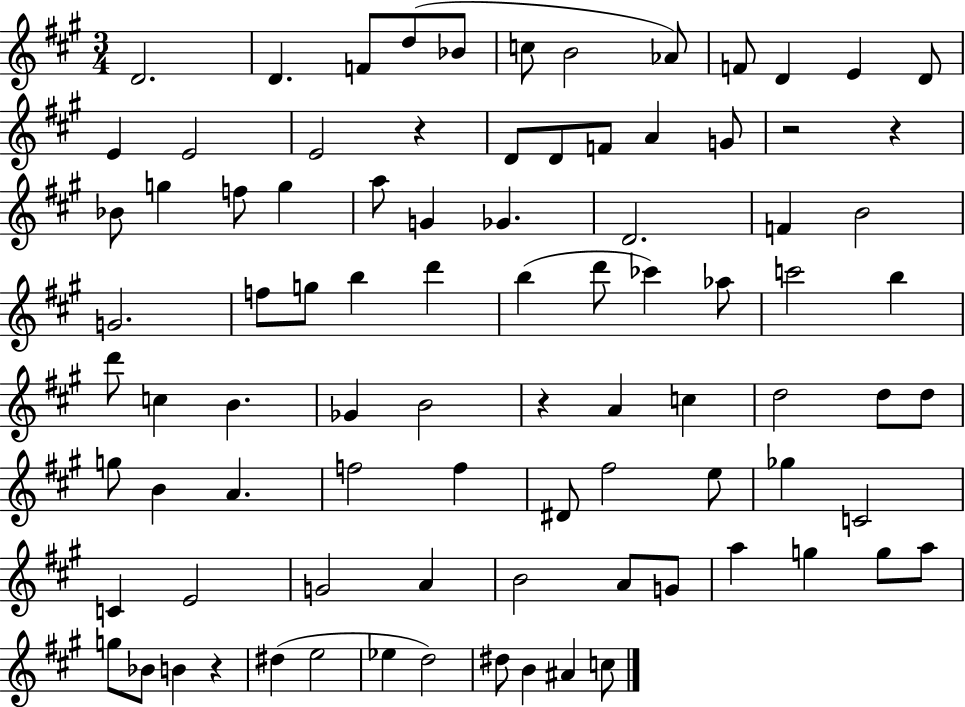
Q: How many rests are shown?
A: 5